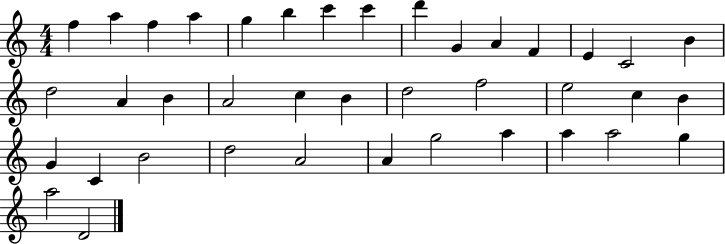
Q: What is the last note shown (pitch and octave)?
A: D4